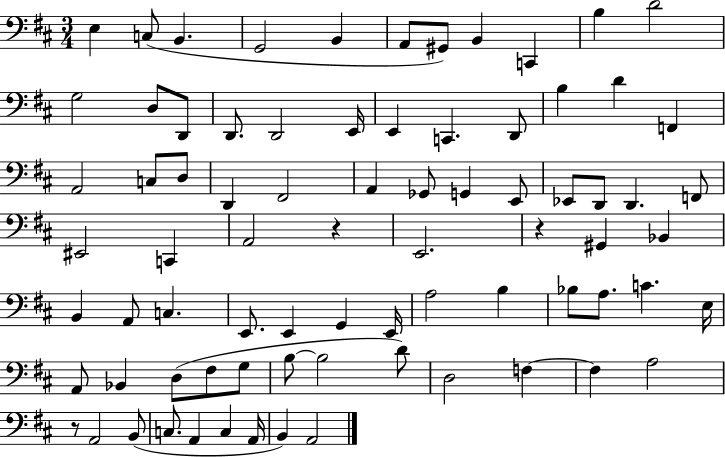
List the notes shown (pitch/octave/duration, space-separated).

E3/q C3/e B2/q. G2/h B2/q A2/e G#2/e B2/q C2/q B3/q D4/h G3/h D3/e D2/e D2/e. D2/h E2/s E2/q C2/q. D2/e B3/q D4/q F2/q A2/h C3/e D3/e D2/q F#2/h A2/q Gb2/e G2/q E2/e Eb2/e D2/e D2/q. F2/e E#2/h C2/q A2/h R/q E2/h. R/q G#2/q Bb2/q B2/q A2/e C3/q. E2/e. E2/q G2/q E2/s A3/h B3/q Bb3/e A3/e. C4/q. E3/s A2/e Bb2/q D3/e F#3/e G3/e B3/e B3/h D4/e D3/h F3/q F3/q A3/h R/e A2/h B2/e C3/e. A2/q C3/q A2/s B2/q A2/h